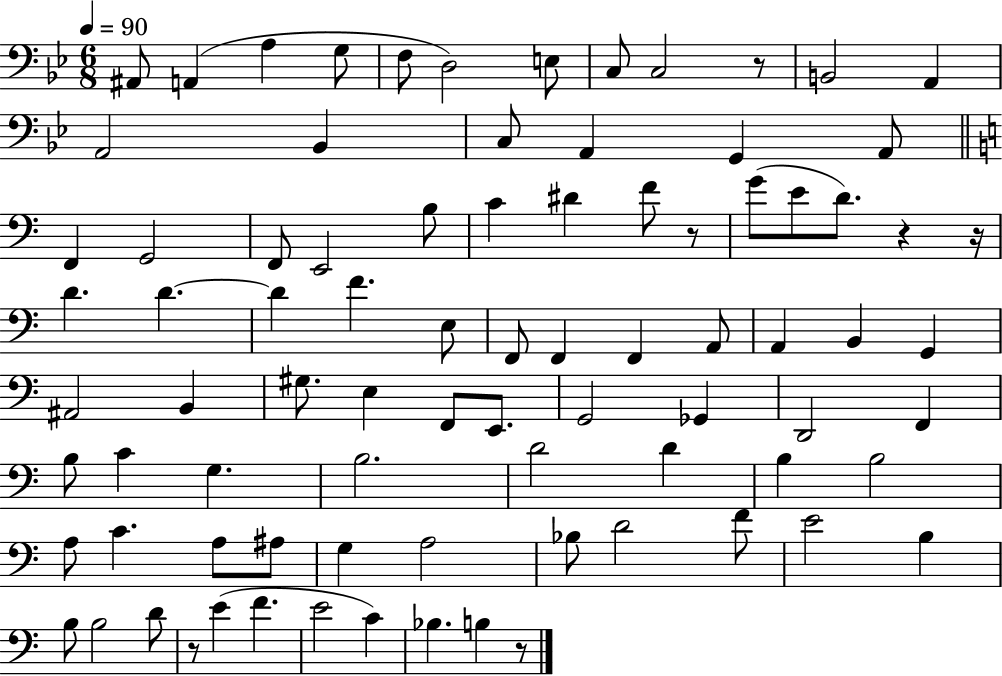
X:1
T:
M:6/8
L:1/8
Q:1/4=90
K:Bb clef=bass
^A,, (=A,,2 =A,2 G, | F, D,4) =E, | C, C,4 z | =B,,4 A,,2 |
A,,4 B,,2 | C, A,,2 G,,2 A,, ||
K:Am clef=bass
F,,2 G,,4 | F,, E,,4 B, | C2 ^D2 F z | (G E D3/2) z2 z/2 |
D3 D3- | D2 F3 E, | F,, F,,2 F,,2 A,, | A,,2 B,,2 G,,2 |
^A,,4 B,,2 | ^G,3/2 E,2 F,, E,,3/2 | G,,4 _G,,2 | D,,4 F,,2 |
B, C2 G,3 | B,6 | D4 D2 | B,2 B,4 |
A, C3 A, ^A, | G,2 A,4 | _B, D4 F | E4 B,2 |
B, B,4 D | z (E2 F3 | E4 C2) | _B,3 =B,2 z |]